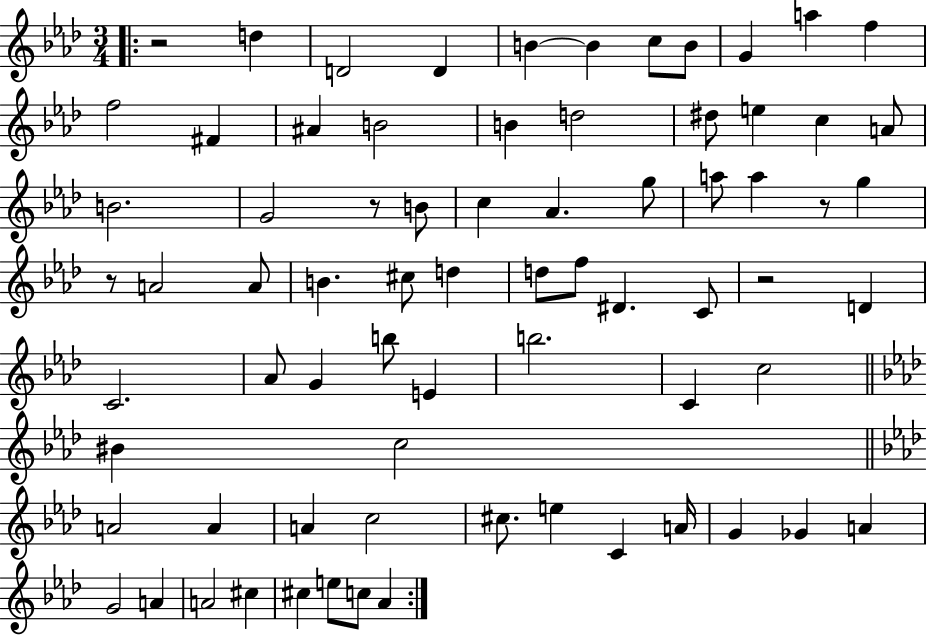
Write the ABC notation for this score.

X:1
T:
M:3/4
L:1/8
K:Ab
|: z4 =d2 | =D4 =D2 | =B2- =B2 c =B | G2 =a2 f2 |
f4 ^F2 | ^A2 =B4 | =B2 =d4 | ^d =e2 c2 =A |
=B6 | G4 z =B | c2 A3 g | =a =a2 z g2 |
z =A4 =A | =B3 ^c =d2 | =d f ^D3 C | z4 =D2 |
C6 | A G2 =b =E2 | =b6 | C2 c4 ||
K:Ab
^B2 c4 ||
K:Ab
=A4 =A2 | =A2 c4 | ^c3/2 =e2 =C2 =A/2 | G2 _G2 =A2 |
G4 =A2 | =A4 ^c2 | ^c2 =e =c A2 :|